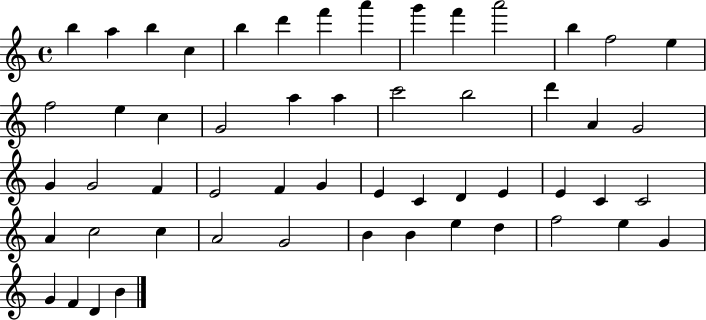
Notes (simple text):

B5/q A5/q B5/q C5/q B5/q D6/q F6/q A6/q G6/q F6/q A6/h B5/q F5/h E5/q F5/h E5/q C5/q G4/h A5/q A5/q C6/h B5/h D6/q A4/q G4/h G4/q G4/h F4/q E4/h F4/q G4/q E4/q C4/q D4/q E4/q E4/q C4/q C4/h A4/q C5/h C5/q A4/h G4/h B4/q B4/q E5/q D5/q F5/h E5/q G4/q G4/q F4/q D4/q B4/q